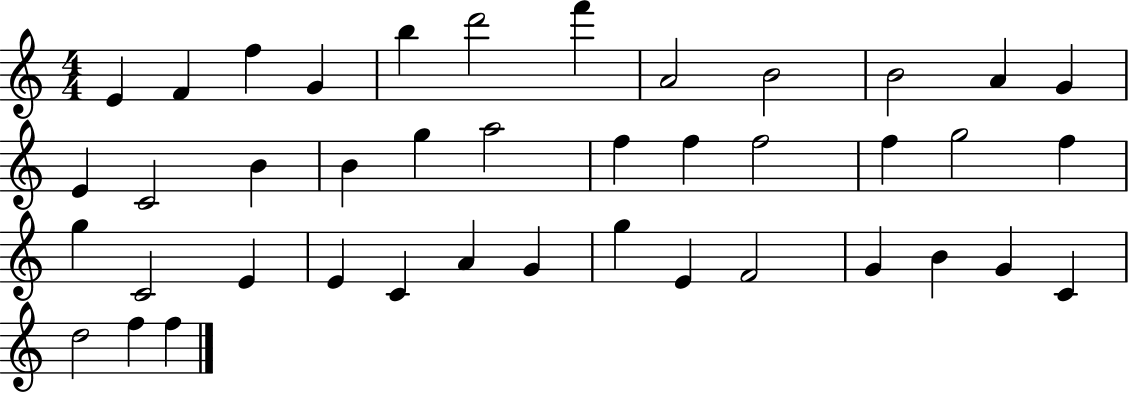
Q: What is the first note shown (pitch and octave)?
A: E4